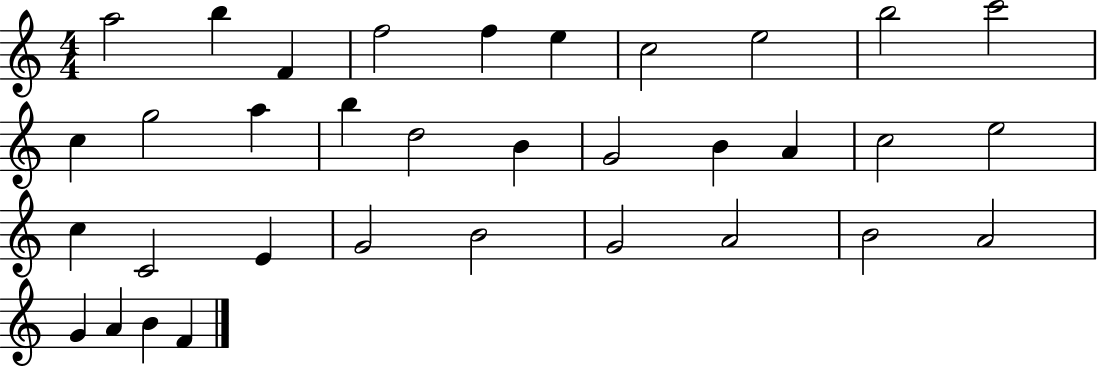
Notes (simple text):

A5/h B5/q F4/q F5/h F5/q E5/q C5/h E5/h B5/h C6/h C5/q G5/h A5/q B5/q D5/h B4/q G4/h B4/q A4/q C5/h E5/h C5/q C4/h E4/q G4/h B4/h G4/h A4/h B4/h A4/h G4/q A4/q B4/q F4/q